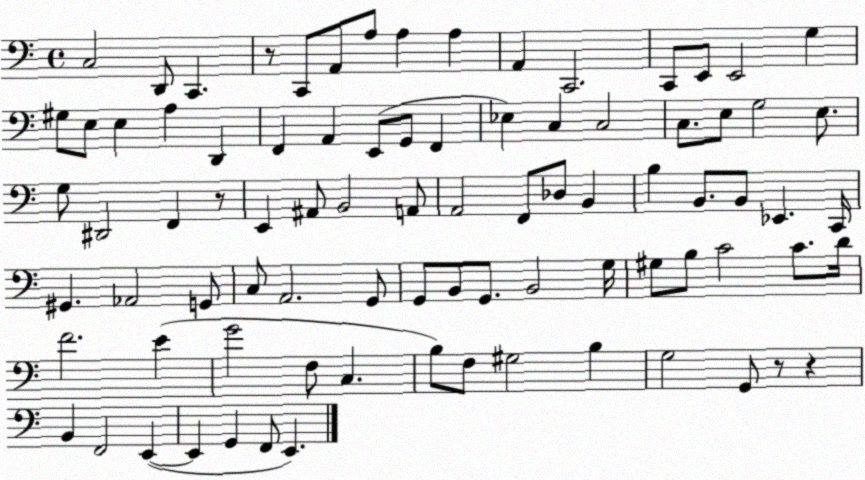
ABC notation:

X:1
T:
M:C
L:1/8
K:C clef=bass
C,4 D,, C,,3 | z C,, A,, A, A,2 A,2 | A,,2 C,,6 | C,, E,, E,,4 G,2 |
^G, E, E,2 A,2 D,,2 | F,,2 A,,2 (E,, G,, F,,2 | _E,2) C,2 C,4 | C,3/2 E, G,4 E,3/2 |
G, ^D,,4 F,,2 z | E,,2 ^A,, B,,4 =A,, | A,,4 F,, _D, B,,2 | B,2 B,,3/2 B,, _E,,3 C,,/2 |
^G,,3 _A,,4 =G,, | C, A,,6 G,, | G,, B,, G,,3/2 B,,4 G,/2 | ^G, B, C4 C3/2 D/2 |
F6 (E2 | G4 F, C,3 | B,) F, ^G,4 B,2 | G,4 G,, z z2 |
B,,2 F,,4 (E,,2- | E,,2 G,,2 F,, E,,3) |]